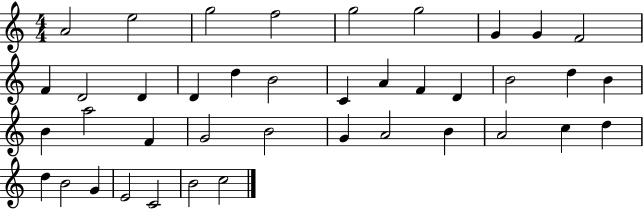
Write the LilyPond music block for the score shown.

{
  \clef treble
  \numericTimeSignature
  \time 4/4
  \key c \major
  a'2 e''2 | g''2 f''2 | g''2 g''2 | g'4 g'4 f'2 | \break f'4 d'2 d'4 | d'4 d''4 b'2 | c'4 a'4 f'4 d'4 | b'2 d''4 b'4 | \break b'4 a''2 f'4 | g'2 b'2 | g'4 a'2 b'4 | a'2 c''4 d''4 | \break d''4 b'2 g'4 | e'2 c'2 | b'2 c''2 | \bar "|."
}